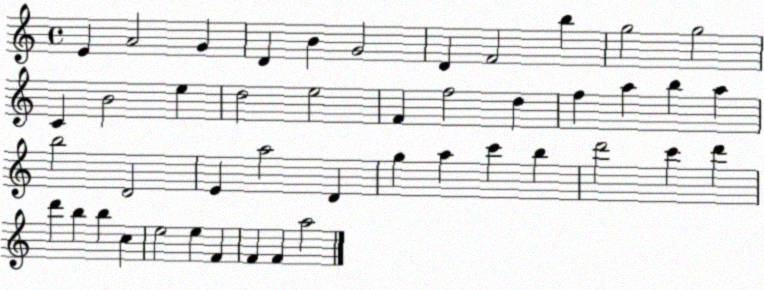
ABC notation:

X:1
T:
M:C
L:1/8
K:C
E2 A4 G2 | D2 B2 G4 | D2 F4 b2 | g4 g4 |
C2 B4 e2 | d4 e4 | F2 f4 d2 | f2 a2 b2 a2 |
b4 D4 | E2 a4 D2 | g2 a2 c'2 b2 | d'4 c'2 d'2 |
d'2 b2 b2 c2 | e4 e2 F2 | F2 F2 a4 |]